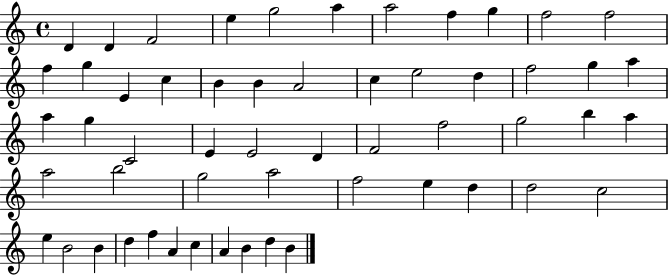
X:1
T:
M:C
L:1/8
K:C
D2 D2 F4 | e2 g4 a2 | a4 f2 g2 | f4 f4 |
f2 g2 E2 c2 | B2 B2 A4 | c2 e4 d2 | f4 g2 a2 |
a2 g2 C4 | E2 E4 D2 | F4 f4 | g4 b2 a2 |
a4 b4 | g4 a4 | f4 e2 d2 | d4 c4 |
e2 B4 B2 | d2 f2 A2 c2 | A2 B2 d2 B2 |]